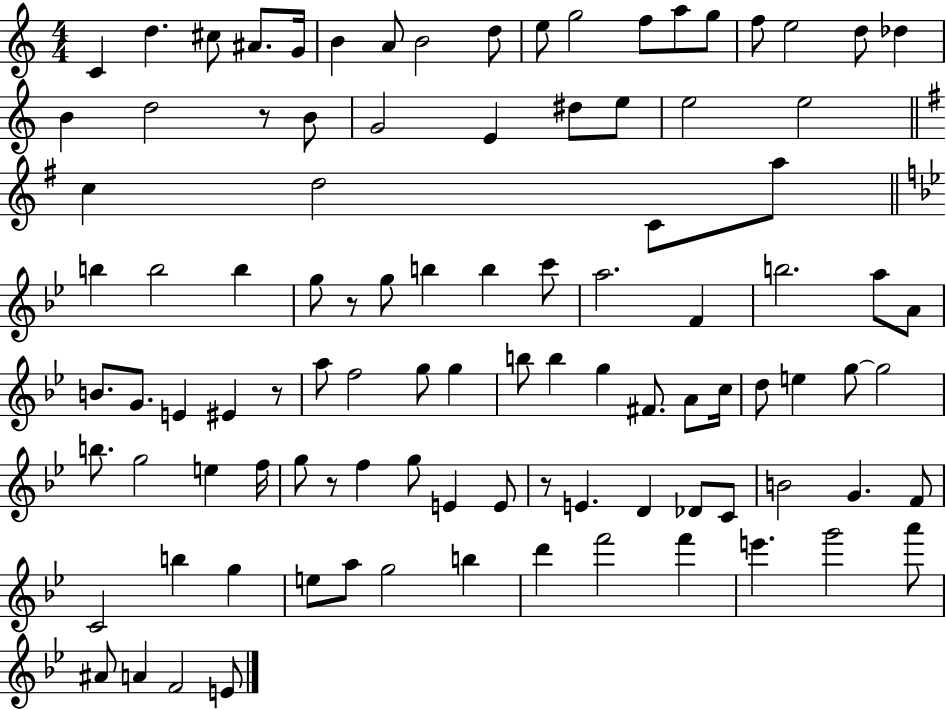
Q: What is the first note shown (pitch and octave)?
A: C4